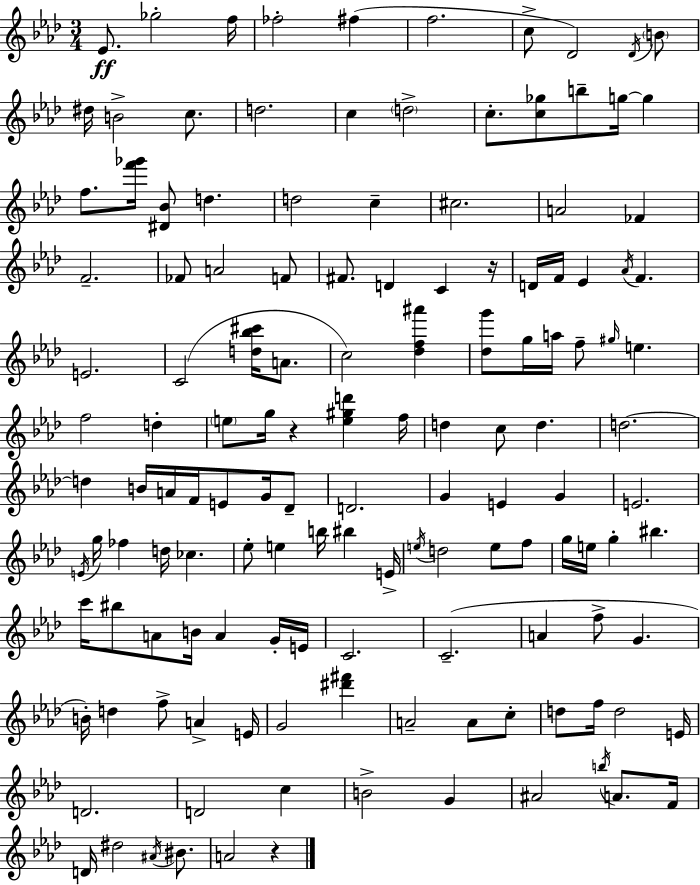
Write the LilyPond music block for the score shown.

{
  \clef treble
  \numericTimeSignature
  \time 3/4
  \key aes \major
  ees'8.\ff ges''2-. f''16 | fes''2-. fis''4( | f''2. | c''8-> des'2) \acciaccatura { des'16 } \parenthesize b'8 | \break dis''16 b'2-> c''8. | d''2. | c''4 \parenthesize d''2-> | c''8.-. <c'' ges''>8 b''8-- g''16~ g''4 | \break f''8. <f''' ges'''>16 <dis' bes'>8 d''4. | d''2 c''4-- | cis''2. | a'2 fes'4 | \break f'2.-- | fes'8 a'2 f'8 | fis'8. d'4 c'4 r16 | d'16 f'16 ees'4 \acciaccatura { aes'16 } f'4. | \break e'2. | c'2( <d'' bes'' cis'''>16 a'8. | c''2) <des'' f'' ais'''>4 | <des'' g'''>8 g''16 a''16 f''8-- \grace { gis''16 } e''4. | \break f''2 d''4-. | \parenthesize e''8 g''16 r4 <e'' gis'' d'''>4 f''16 | d''4 c''8 d''4. | d''2.~ | \break d''4 b'16 a'16 f'16 e'8 g'16 des'8-- | d'2. | g'4 e'4 g'4 | e'2. | \break \acciaccatura { e'16 } g''16 fes''4 d''16 ces''4. | ees''8-. e''4 b''16 bis''4 e'16-> | \acciaccatura { e''16 } d''2 e''8 f''8 | g''16 e''16 g''4-. bis''4. | \break c'''16 bis''8 a'8 b'16 a'4 g'16-. e'16 | c'2. | c'2.--( | a'4 f''8-> g'4. | \break b'16-.) d''4 f''8-> a'4-> e'16 | g'2 <dis''' fis'''>4 | a'2-- a'8 c''8-. | d''8 f''16 d''2 e'16 | \break d'2. | d'2 c''4 | b'2-> g'4 | ais'2 \acciaccatura { b''16 } a'8. f'16 | \break d'16 dis''2 \acciaccatura { ais'16 } bis'8. | a'2 r4 | \bar "|."
}